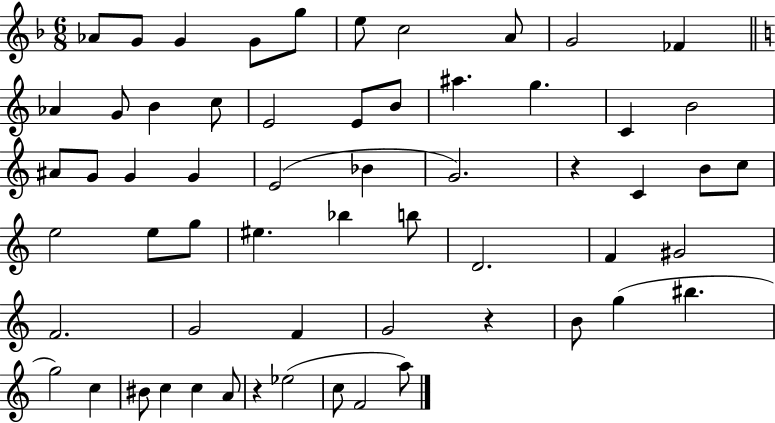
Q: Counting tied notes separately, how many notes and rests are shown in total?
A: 60